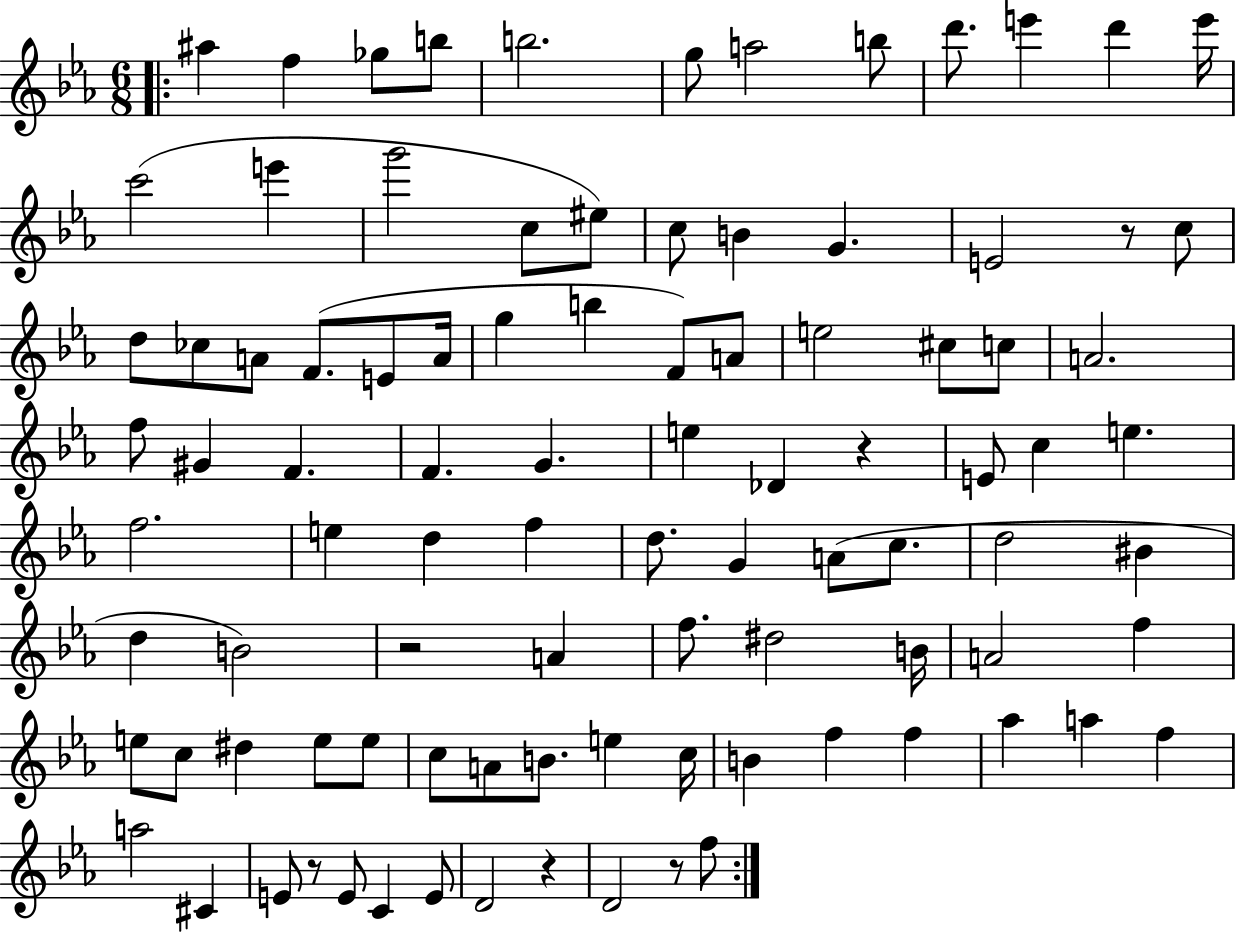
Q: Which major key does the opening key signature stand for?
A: Eb major